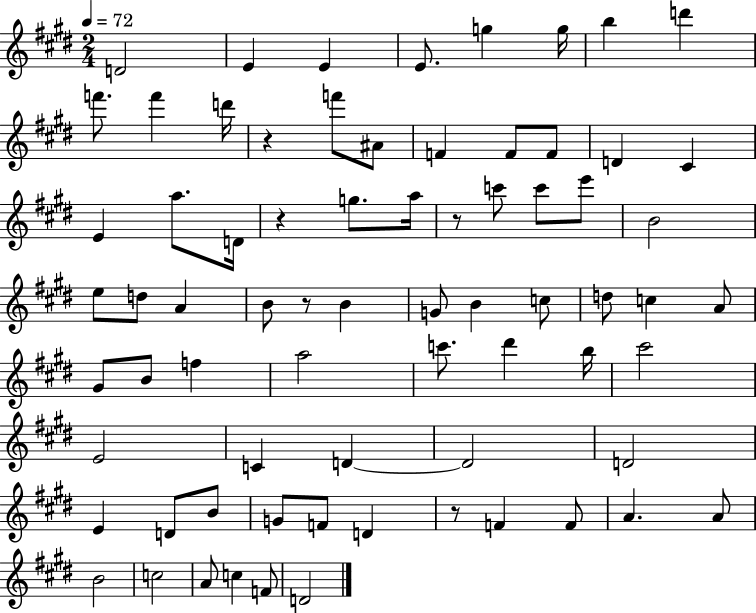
X:1
T:
M:2/4
L:1/8
Q:1/4=72
K:E
=D4 | E2 E2 | E3/2 =g2 =g/2 | b2 =d'2 |
=f'3/2 =f'2 =d'/2 | z2 =f' ^A | =F2 =F =F | =D2 C2 |
E2 a3/2 =D/2 | z2 =g3/2 a/2 | z =c' =c' e' | B4 |
e =d A2 | B z B2 | =G B2 =c | =d =c2 A |
G B =f2 | a4 | =c'3/2 d'2 b/2 | c'4 |
E4 | =C2 =D2- | =D4 | =D4 |
E2 =D B | =G =F =D2 | z =F2 =F | A3 A |
B4 | =c4 | A =c2 =F | =D4 |]